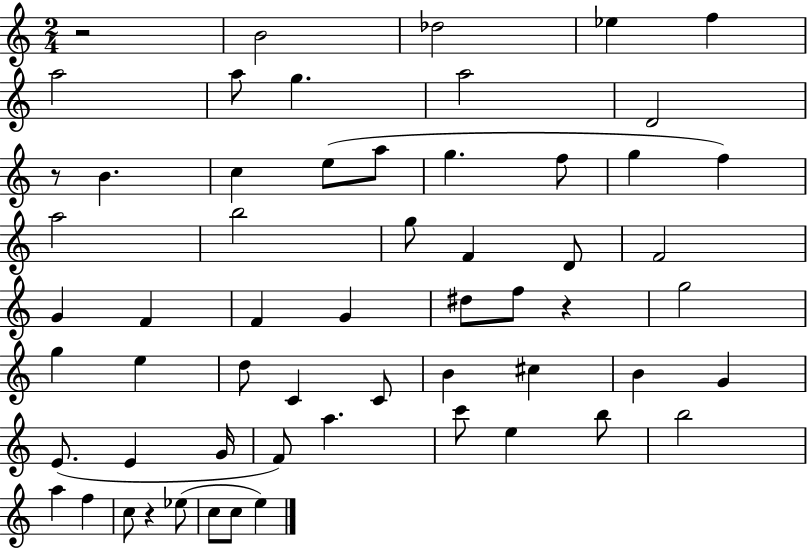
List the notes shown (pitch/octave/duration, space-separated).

R/h B4/h Db5/h Eb5/q F5/q A5/h A5/e G5/q. A5/h D4/h R/e B4/q. C5/q E5/e A5/e G5/q. F5/e G5/q F5/q A5/h B5/h G5/e F4/q D4/e F4/h G4/q F4/q F4/q G4/q D#5/e F5/e R/q G5/h G5/q E5/q D5/e C4/q C4/e B4/q C#5/q B4/q G4/q E4/e. E4/q G4/s F4/e A5/q. C6/e E5/q B5/e B5/h A5/q F5/q C5/e R/q Eb5/e C5/e C5/e E5/q